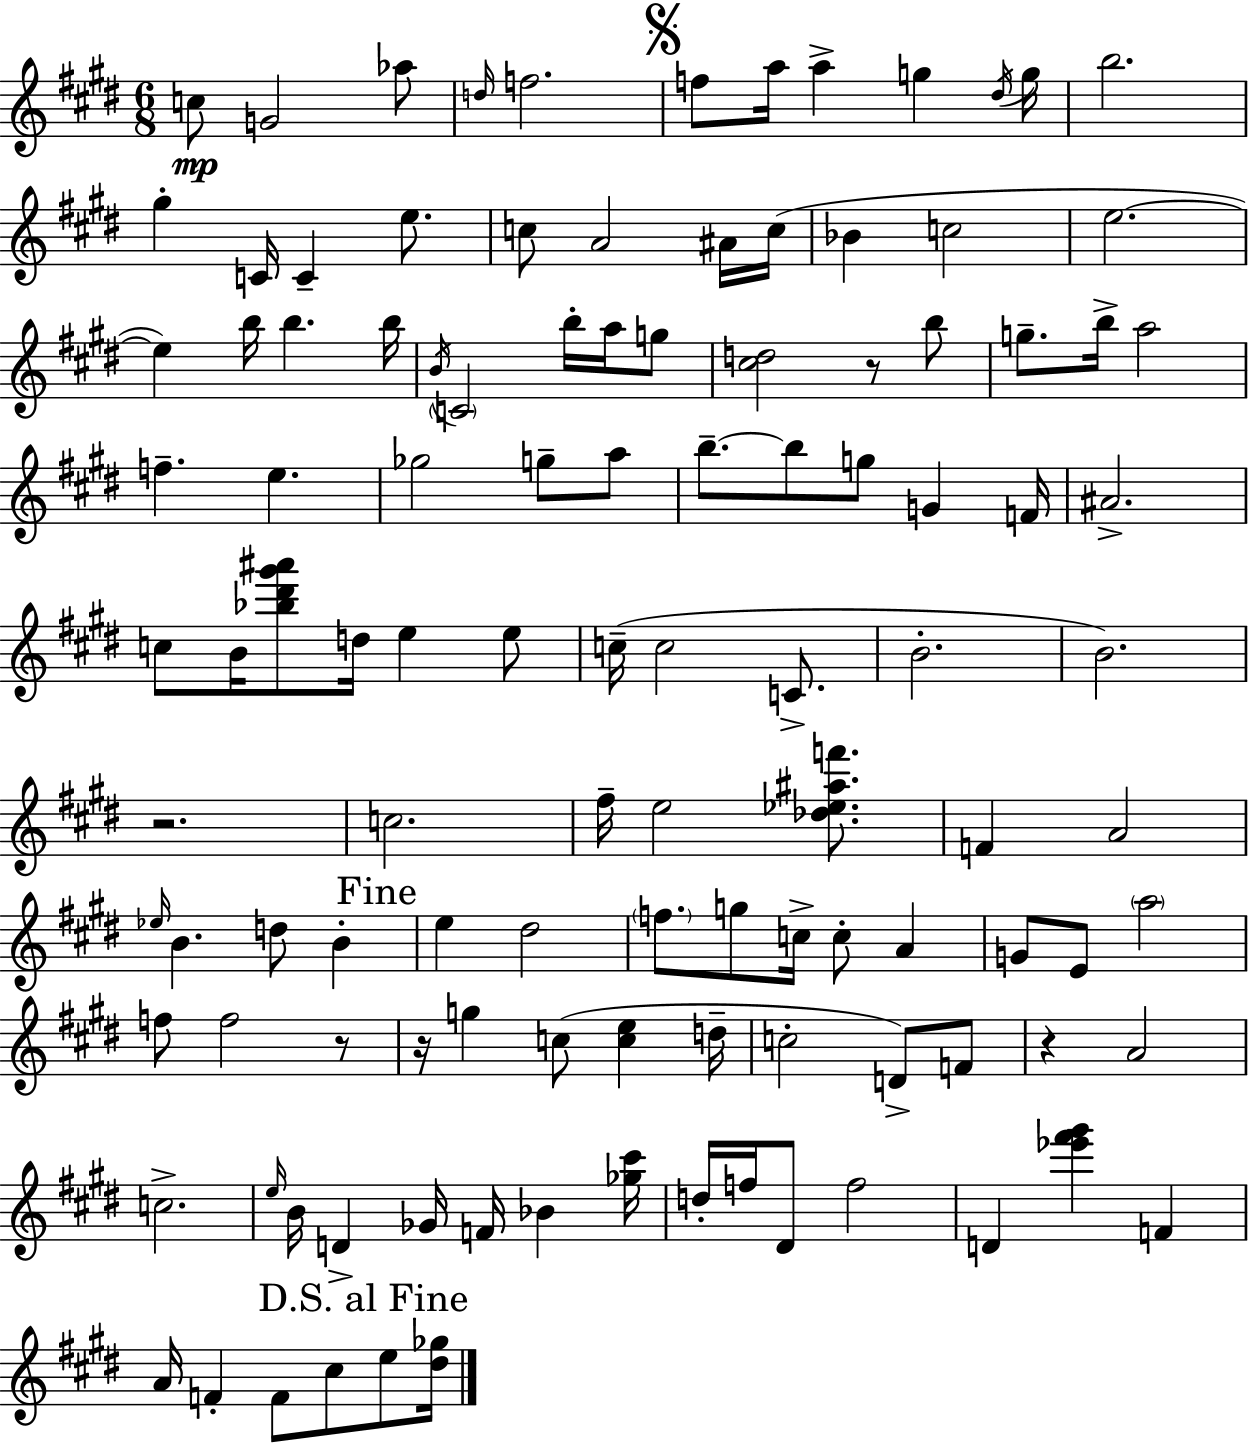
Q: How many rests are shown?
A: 5